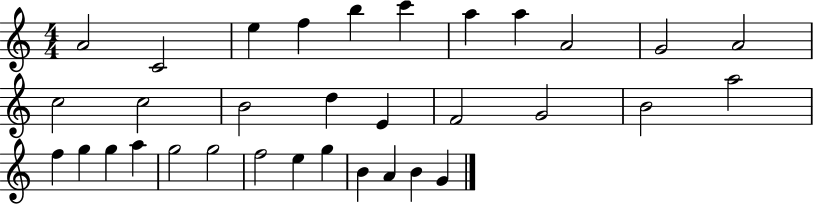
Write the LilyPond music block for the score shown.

{
  \clef treble
  \numericTimeSignature
  \time 4/4
  \key c \major
  a'2 c'2 | e''4 f''4 b''4 c'''4 | a''4 a''4 a'2 | g'2 a'2 | \break c''2 c''2 | b'2 d''4 e'4 | f'2 g'2 | b'2 a''2 | \break f''4 g''4 g''4 a''4 | g''2 g''2 | f''2 e''4 g''4 | b'4 a'4 b'4 g'4 | \break \bar "|."
}